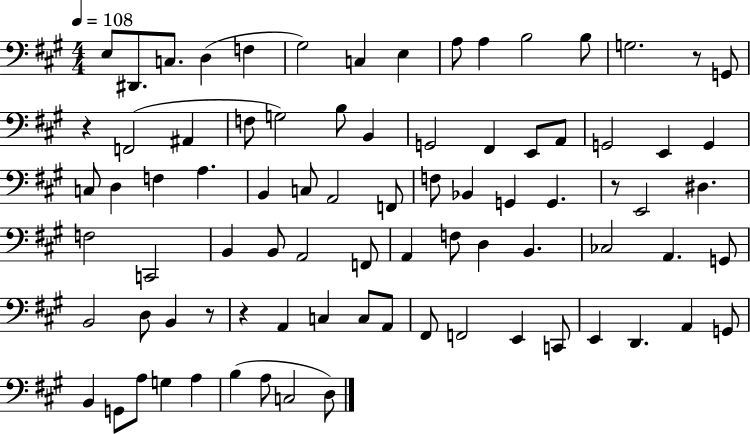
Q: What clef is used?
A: bass